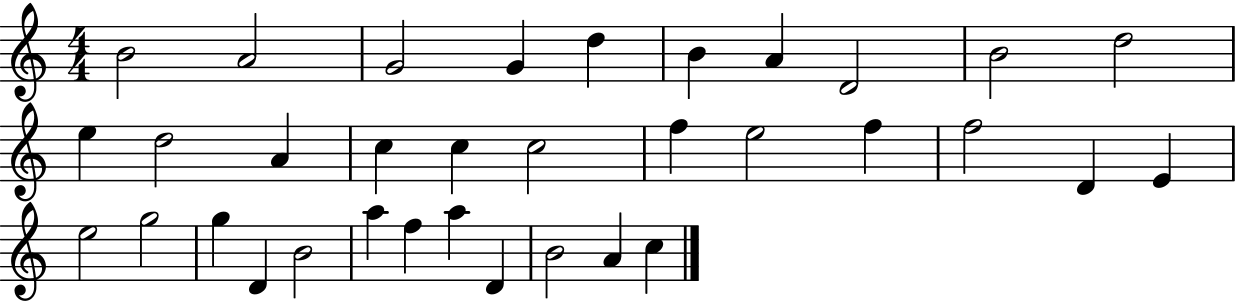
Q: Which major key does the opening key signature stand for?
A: C major